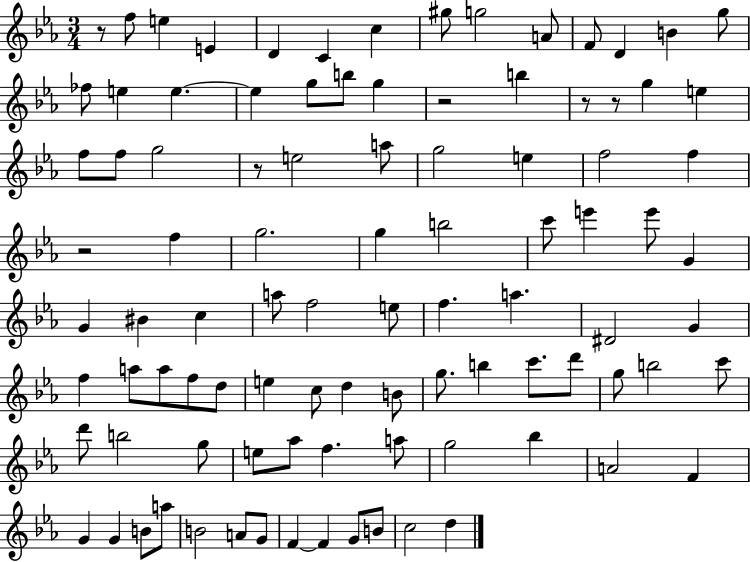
{
  \clef treble
  \numericTimeSignature
  \time 3/4
  \key ees \major
  r8 f''8 e''4 e'4 | d'4 c'4 c''4 | gis''8 g''2 a'8 | f'8 d'4 b'4 g''8 | \break fes''8 e''4 e''4.~ | e''4 g''8 b''8 g''4 | r2 b''4 | r8 r8 g''4 e''4 | \break f''8 f''8 g''2 | r8 e''2 a''8 | g''2 e''4 | f''2 f''4 | \break r2 f''4 | g''2. | g''4 b''2 | c'''8 e'''4 e'''8 g'4 | \break g'4 bis'4 c''4 | a''8 f''2 e''8 | f''4. a''4. | dis'2 g'4 | \break f''4 a''8 a''8 f''8 d''8 | e''4 c''8 d''4 b'8 | g''8. b''4 c'''8. d'''8 | g''8 b''2 c'''8 | \break d'''8 b''2 g''8 | e''8 aes''8 f''4. a''8 | g''2 bes''4 | a'2 f'4 | \break g'4 g'4 b'8 a''8 | b'2 a'8 g'8 | f'4~ f'4 g'8 b'8 | c''2 d''4 | \break \bar "|."
}